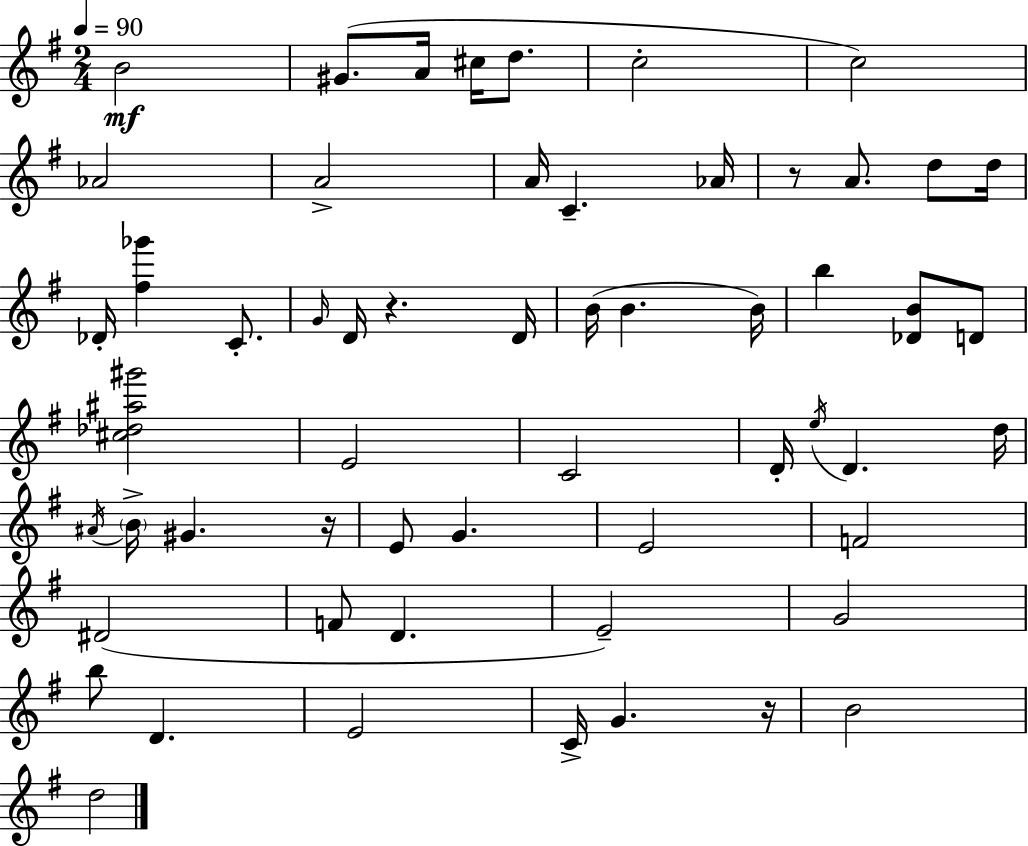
X:1
T:
M:2/4
L:1/8
Q:1/4=90
K:Em
!mf!B4 | (^G3/2 A/2 ^c/2 d3/2 | .c4 | c4) |
_A4 | !accent!A4 | A/2 !tenuto!C3 _A/2 | z A3/2 d d/2 |
._D/2 [f_g']2 .C3/2 | {G/2} D/2 z3 D/2 | (B/2 B3 B/2) | b2 [_DB] =D |
[^c_d^a^g']4 | E4 | C4 | .D/2 {/e/2} D3 d/2 |
{/^A/2} !accent!B/2 ^G3 z/2 | E G3 | E4 | =F4 |
(^D4 | =F D3 | !tenuto!E4) | G4 |
b D3 | E4 | !accent!C/2 G3 z/2 | B4 |
d4 |]